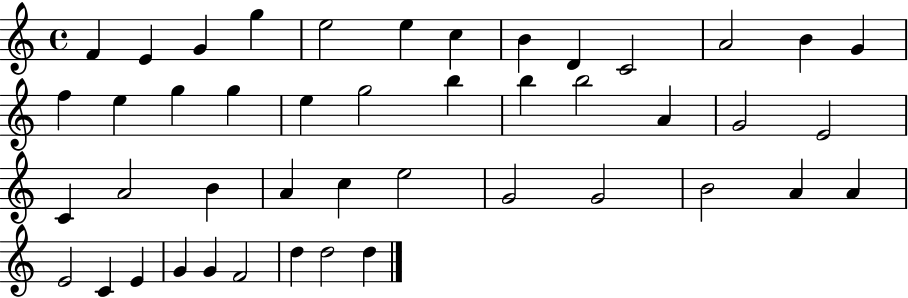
X:1
T:
M:C
L:1/8
K:C
F2 E2 G2 g2 | e4 e2 c2 | B2 D2 C4 | A4 B2 G2 |
f2 e2 g2 g2 | e2 g4 b2 | b2 b4 A2 | G4 E4 |
C2 A4 B2 | A2 c2 e4 | G4 G4 | B4 A2 A2 |
E4 C2 E2 | G2 G2 F4 | d2 d4 d2 |]